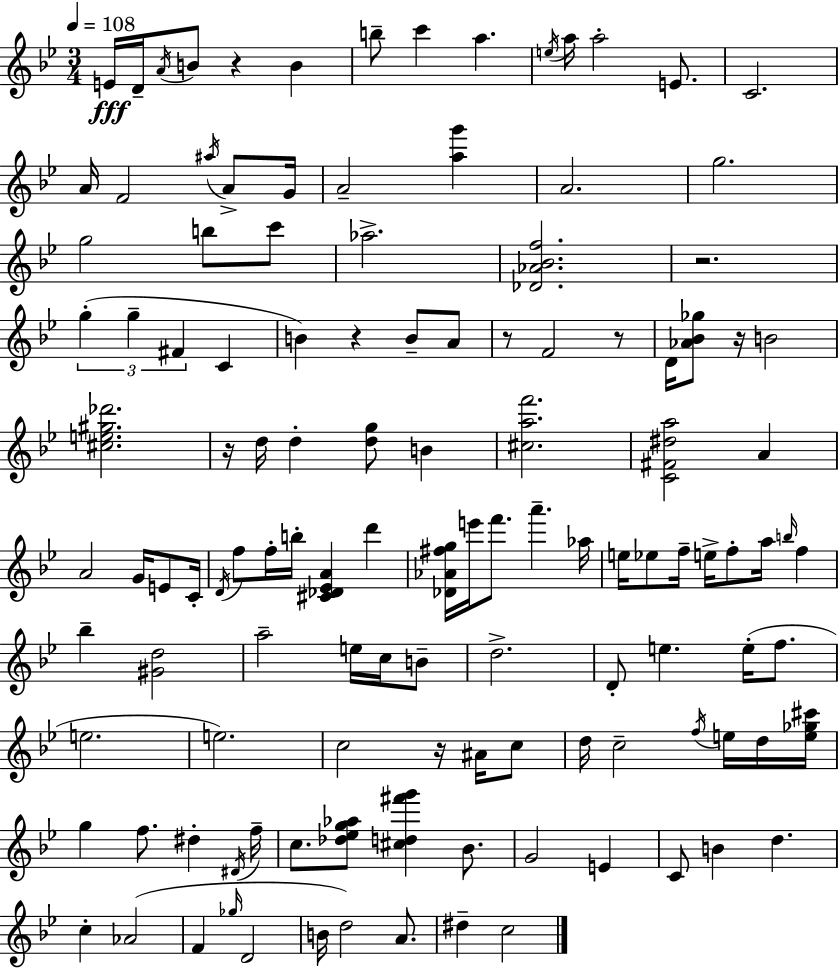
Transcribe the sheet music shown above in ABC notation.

X:1
T:
M:3/4
L:1/8
Q:1/4=108
K:Bb
!fff!=E/2 !tenuto!D/2 {/A/2} =B z2 =B2 | !tenuto!=b c'2 a3 | {/=e/2} a/2 .a4 =E3/2 | C6 |
A/2 F4 {/^a/2} !accent!=A G/2 | !tenuto!A4 [ag']2 | A6 | g6 |
g4 =b c' | !accent!_a6 | [_D_ABf]6 | z6 |
(3(.g2 !tenuto!g2 ^F2 C2 | =B2) z2 !tenuto!=B A | z F4 z | D/2 [_AB_g] z/2 =B4 |
[^c=e^g_d']6 | z/2 d/2 .d2 [dg] =B2 | [^caf']6 | [C^F^da]4 A2 |
A4 G/2 =E .C/2 | {/D/2} f .f/2 .=b/2 [^C_DEA]2 =d'2 | [_D_A^fg]/2 =e'/2 =f'3/2 !tenuto!=a'3 _a/2 | =e/2 _e !tenuto!f/2 !accent!=e/2 .f a/2 {=b/2} f2 |
!tenuto!b2 [^Gd]4 | !tenuto!a4 =e/2 c/2 !tenuto!=B | !accent!d6 | .D =e3 (.=e/2 f3/2 |
=e6 | =e6) | c4 z/2 ^A/2 c | d/2 !tenuto!c4 {/f/2} =e/2 d/2 [=e_g^c']/2 |
g2 f3/2 .^d2 {/^D/2} !tenuto!f/2 | c3/2 [_deg_a] [^c=d^f'g']2 B3/2 | G4 =E2 | C =B2 d3 |
.c2 (_A4 | F2 {_g/2} D4 | =B/2 d4) A3/2 | !tenuto!^d2 c4 |]